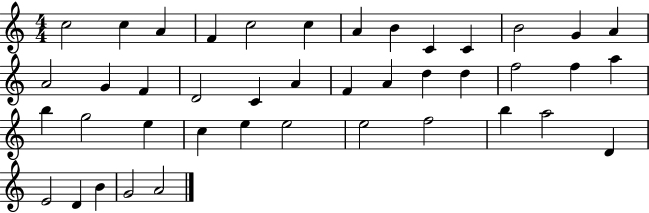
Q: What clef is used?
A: treble